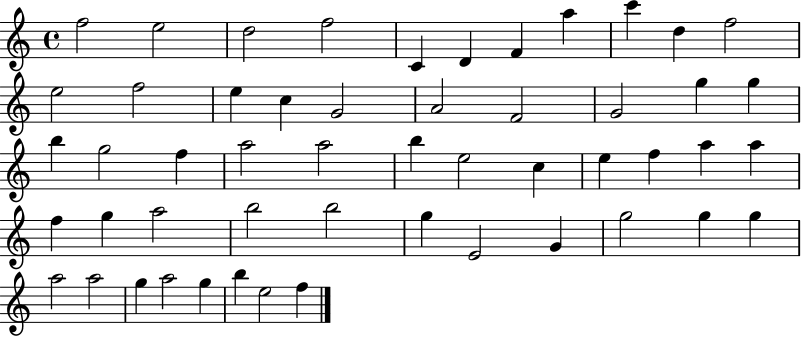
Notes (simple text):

F5/h E5/h D5/h F5/h C4/q D4/q F4/q A5/q C6/q D5/q F5/h E5/h F5/h E5/q C5/q G4/h A4/h F4/h G4/h G5/q G5/q B5/q G5/h F5/q A5/h A5/h B5/q E5/h C5/q E5/q F5/q A5/q A5/q F5/q G5/q A5/h B5/h B5/h G5/q E4/h G4/q G5/h G5/q G5/q A5/h A5/h G5/q A5/h G5/q B5/q E5/h F5/q